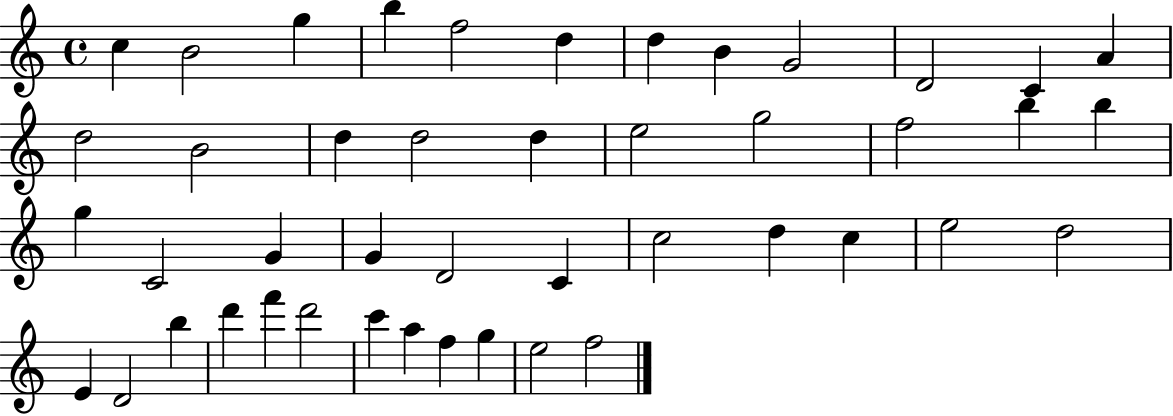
{
  \clef treble
  \time 4/4
  \defaultTimeSignature
  \key c \major
  c''4 b'2 g''4 | b''4 f''2 d''4 | d''4 b'4 g'2 | d'2 c'4 a'4 | \break d''2 b'2 | d''4 d''2 d''4 | e''2 g''2 | f''2 b''4 b''4 | \break g''4 c'2 g'4 | g'4 d'2 c'4 | c''2 d''4 c''4 | e''2 d''2 | \break e'4 d'2 b''4 | d'''4 f'''4 d'''2 | c'''4 a''4 f''4 g''4 | e''2 f''2 | \break \bar "|."
}